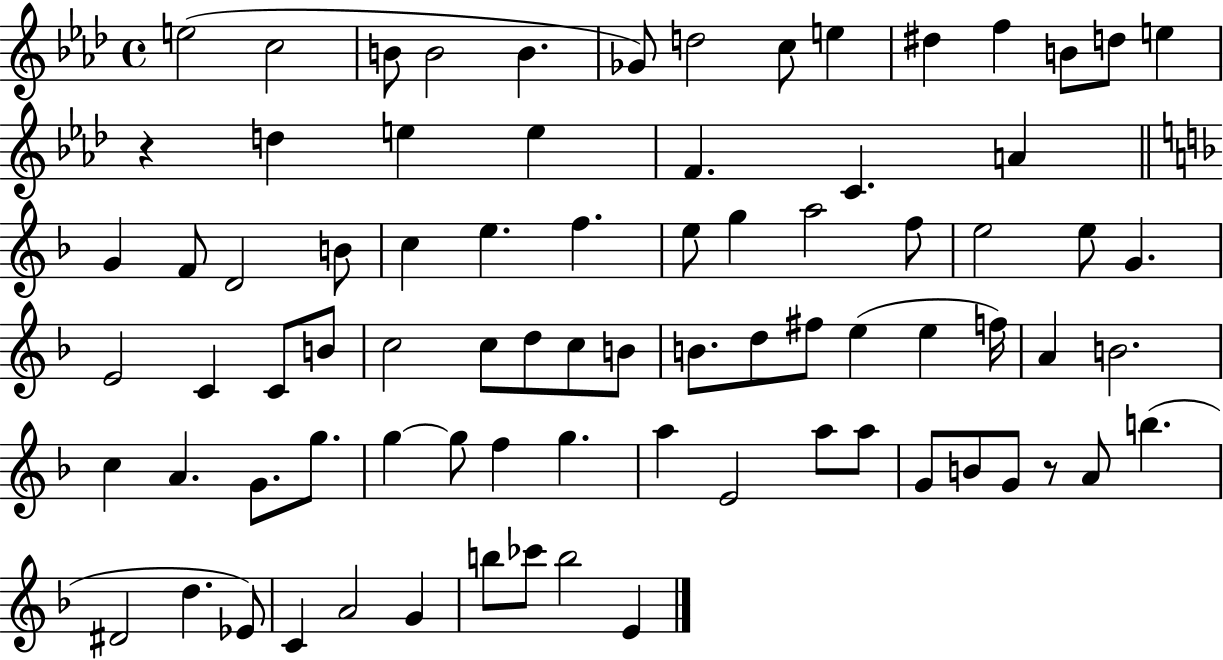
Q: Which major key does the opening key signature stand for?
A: Ab major